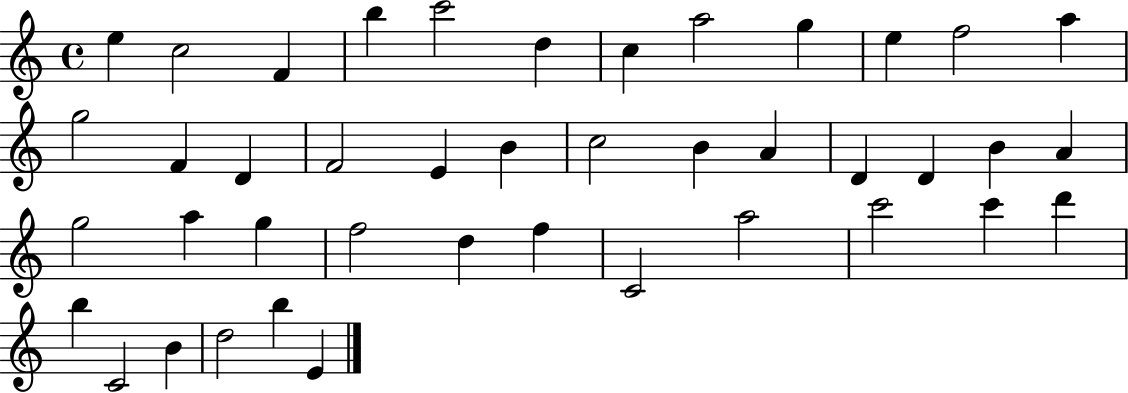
X:1
T:
M:C
L:1/8
K:C
e2 c4 F2 | b2 c'4 d2 | c2 a4 g2 | e2 f4 a2 |
g4 F2 D2 | F4 E2 B2 | c4 B2 A2 | D2 D2 B2 A2 |
g4 a2 g2 | f4 d2 f2 | C4 a4 | c'4 c'2 d'2 |
b2 C4 B2 | d4 b2 E2 |]